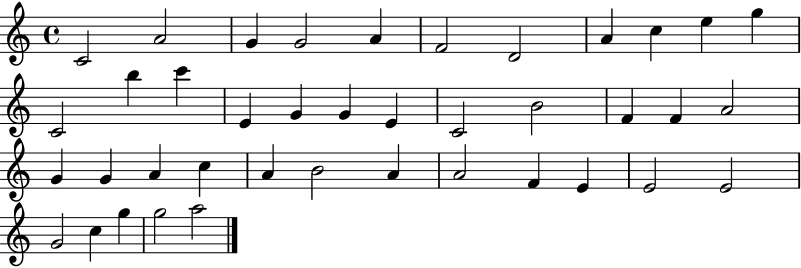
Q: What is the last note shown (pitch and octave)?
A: A5